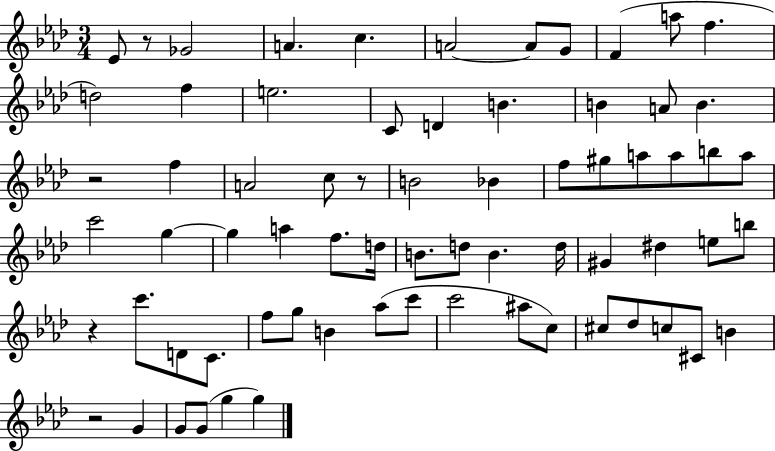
{
  \clef treble
  \numericTimeSignature
  \time 3/4
  \key aes \major
  ees'8 r8 ges'2 | a'4. c''4. | a'2~ a'8 g'8 | f'4( a''8 f''4. | \break d''2) f''4 | e''2. | c'8 d'4 b'4. | b'4 a'8 b'4. | \break r2 f''4 | a'2 c''8 r8 | b'2 bes'4 | f''8 gis''8 a''8 a''8 b''8 a''8 | \break c'''2 g''4~ | g''4 a''4 f''8. d''16 | b'8. d''8 b'4. d''16 | gis'4 dis''4 e''8 b''8 | \break r4 c'''8. d'8 c'8. | f''8 g''8 b'4 aes''8( c'''8 | c'''2 ais''8 c''8) | cis''8 des''8 c''8 cis'8 b'4 | \break r2 g'4 | g'8 g'8( g''4 g''4) | \bar "|."
}